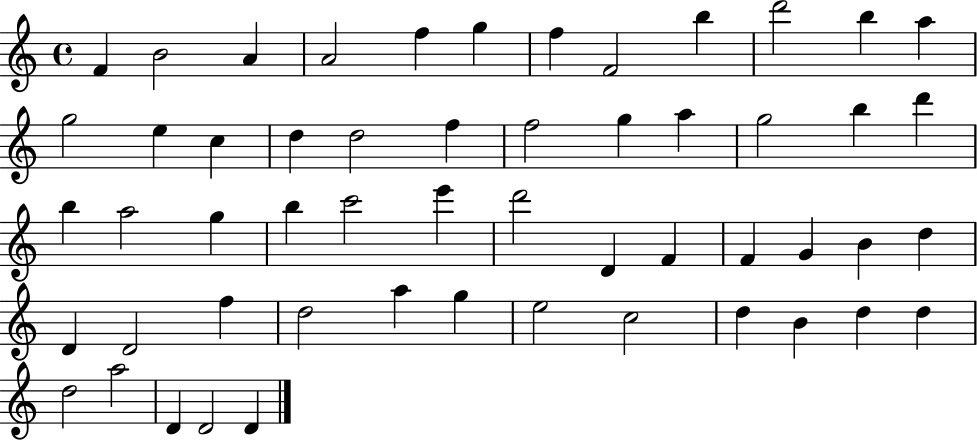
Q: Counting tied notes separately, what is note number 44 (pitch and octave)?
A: E5